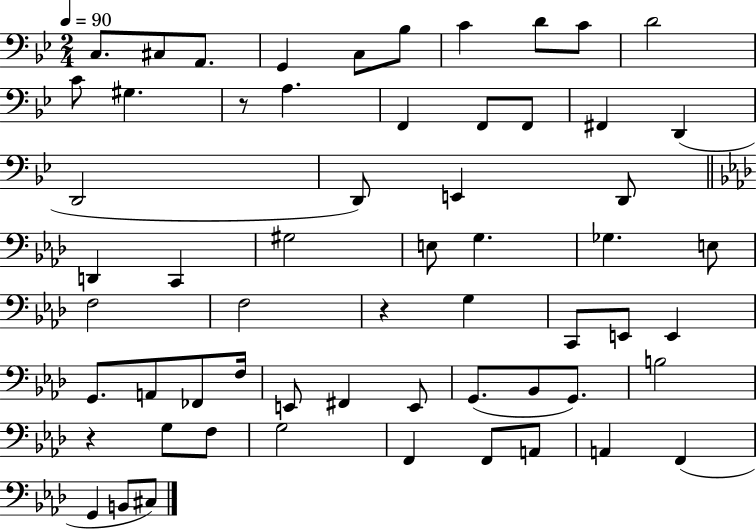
{
  \clef bass
  \numericTimeSignature
  \time 2/4
  \key bes \major
  \tempo 4 = 90
  c8. cis8 a,8. | g,4 c8 bes8 | c'4 d'8 c'8 | d'2 | \break c'8 gis4. | r8 a4. | f,4 f,8 f,8 | fis,4 d,4( | \break d,2 | d,8) e,4 d,8 | \bar "||" \break \key f \minor d,4 c,4 | gis2 | e8 g4. | ges4. e8 | \break f2 | f2 | r4 g4 | c,8 e,8 e,4 | \break g,8. a,8 fes,8 f16 | e,8 fis,4 e,8 | g,8.( bes,8 g,8.) | b2 | \break r4 g8 f8 | g2 | f,4 f,8 a,8 | a,4 f,4( | \break g,4 b,8 cis8) | \bar "|."
}